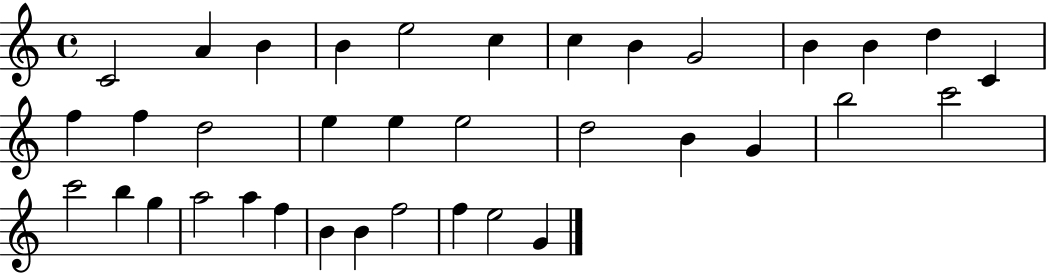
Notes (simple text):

C4/h A4/q B4/q B4/q E5/h C5/q C5/q B4/q G4/h B4/q B4/q D5/q C4/q F5/q F5/q D5/h E5/q E5/q E5/h D5/h B4/q G4/q B5/h C6/h C6/h B5/q G5/q A5/h A5/q F5/q B4/q B4/q F5/h F5/q E5/h G4/q